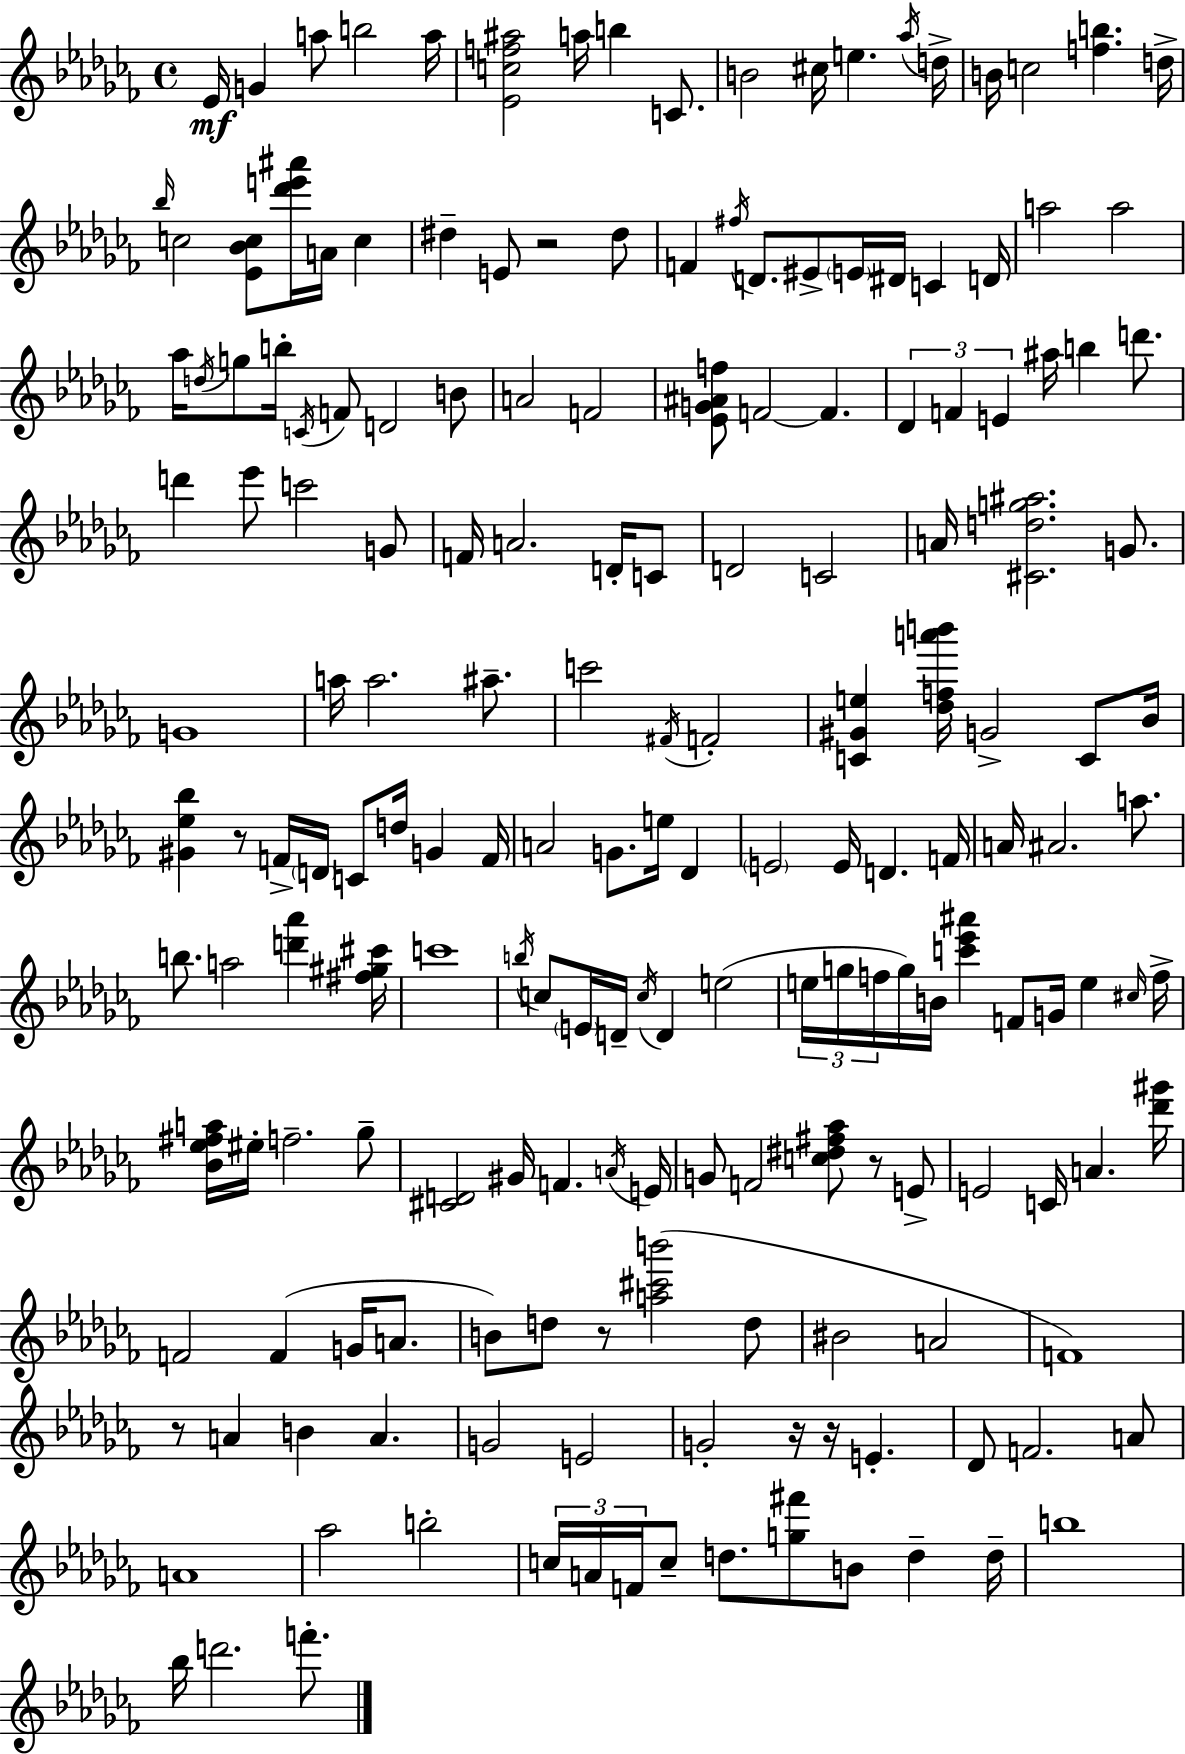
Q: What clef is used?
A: treble